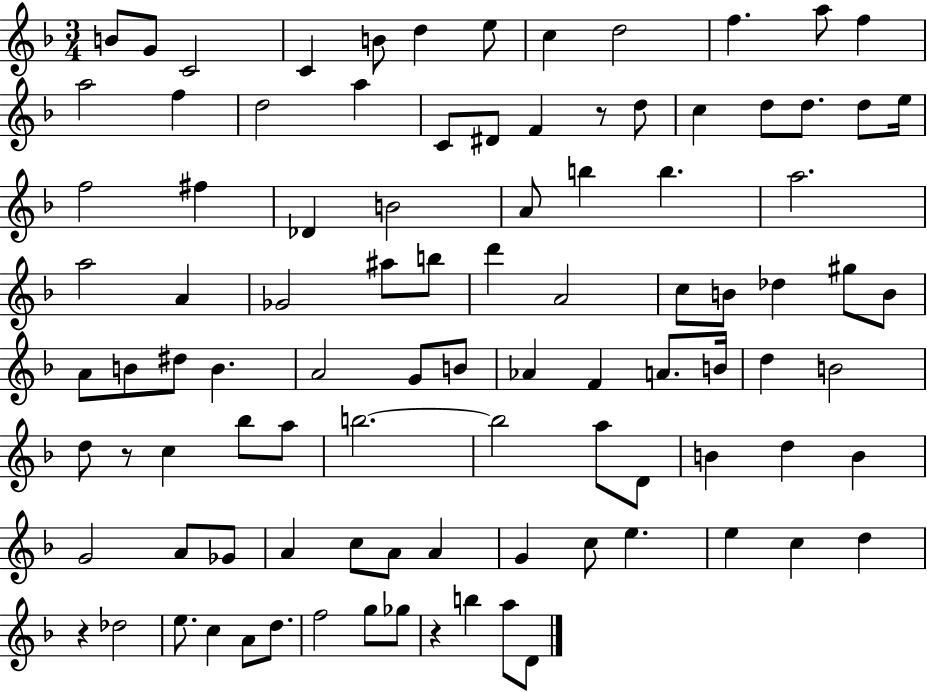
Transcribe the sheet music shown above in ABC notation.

X:1
T:
M:3/4
L:1/8
K:F
=B G C4 | C2 =B d2 e | c2 d4 | f3 a f2 |
a4 f2 | d4 a2 | C ^D F2 z =d | c2 d d3/2 d e/2 |
f4 ^f2 | _D2 =B4 | A =b2 =b3 | a6 |
a4 A2 | _G4 ^a =b | d'2 A4 | c =B _d2 ^g =B |
A =B ^d =B3 | A4 G =B | _A2 F2 =A3/2 =B/2 | d2 =B4 |
d z c2 b a | =b6- | =b4 a D | =B2 d2 =B2 |
G4 A _G | A2 c A A2 | G2 c e3 | e2 c2 d2 |
z2 _d4 | e3/2 c2 A d3/2 | f4 g _g | z2 =b2 a D |]